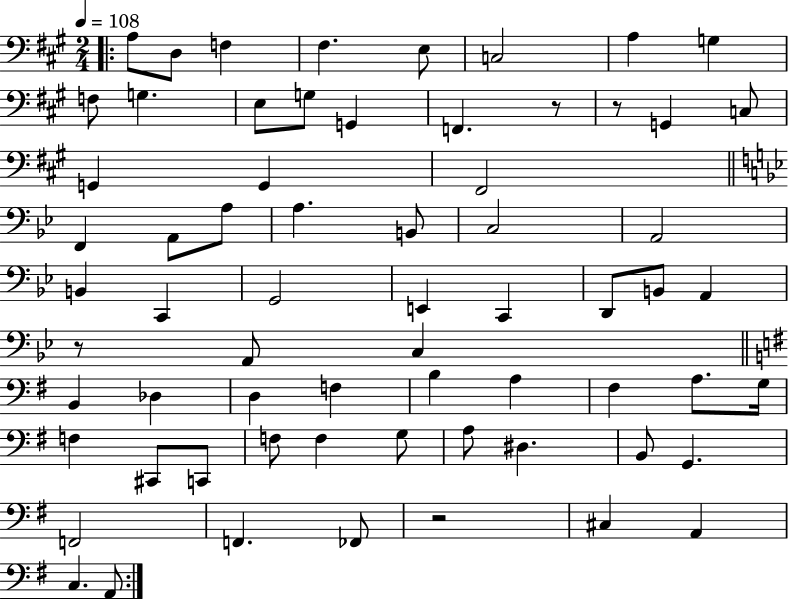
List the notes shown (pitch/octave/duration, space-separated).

A3/e D3/e F3/q F#3/q. E3/e C3/h A3/q G3/q F3/e G3/q. E3/e G3/e G2/q F2/q. R/e R/e G2/q C3/e G2/q G2/q F#2/h F2/q A2/e A3/e A3/q. B2/e C3/h A2/h B2/q C2/q G2/h E2/q C2/q D2/e B2/e A2/q R/e A2/e C3/q B2/q Db3/q D3/q F3/q B3/q A3/q F#3/q A3/e. G3/s F3/q C#2/e C2/e F3/e F3/q G3/e A3/e D#3/q. B2/e G2/q. F2/h F2/q. Fb2/e R/h C#3/q A2/q C3/q. A2/e